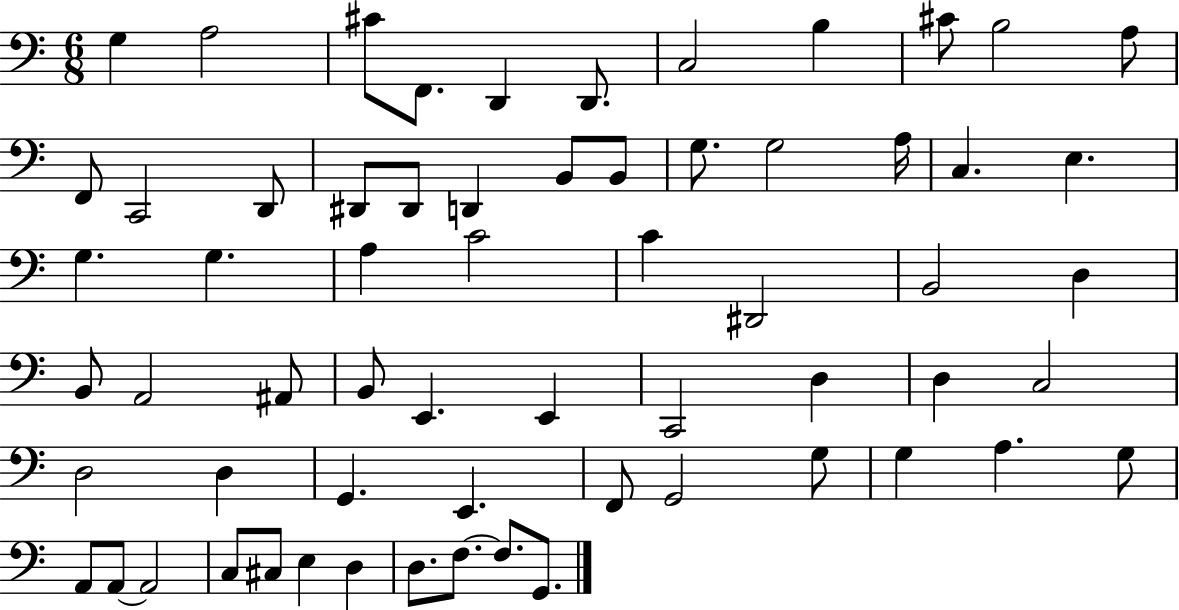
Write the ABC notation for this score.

X:1
T:
M:6/8
L:1/8
K:C clef=bass
G,2 A,4 | ^C F,,3/2 D,,2 D,,3/2 | C,4 B,2 | ^C B,4 A, |
F,, C,,4 D,, | ^D,, ^D,, =D,,2 B,, B,, | G,3/2 G,4 A,/2 | C,3 E,3 |
G,3 G,3 | A,2 C4 | C2 ^D,,4 | B,,4 D,2 |
B,, A,,4 ^A,, | B,, E,,3 E,,2 | C,,4 D,2 | D,2 C,4 |
D,4 D,2 | G,,3 E,,3 | F,, G,,4 G, | G,2 A,3 G, |
A,, A,,- A,,4 | C, ^C, E,2 D,2 | D,3/2 F,3/2- F,3/2 G,,3/2 |]